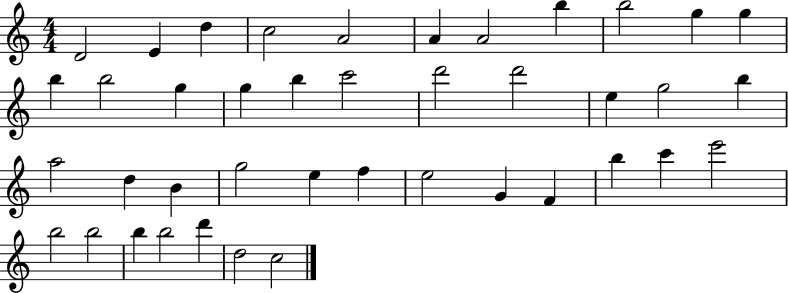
D4/h E4/q D5/q C5/h A4/h A4/q A4/h B5/q B5/h G5/q G5/q B5/q B5/h G5/q G5/q B5/q C6/h D6/h D6/h E5/q G5/h B5/q A5/h D5/q B4/q G5/h E5/q F5/q E5/h G4/q F4/q B5/q C6/q E6/h B5/h B5/h B5/q B5/h D6/q D5/h C5/h